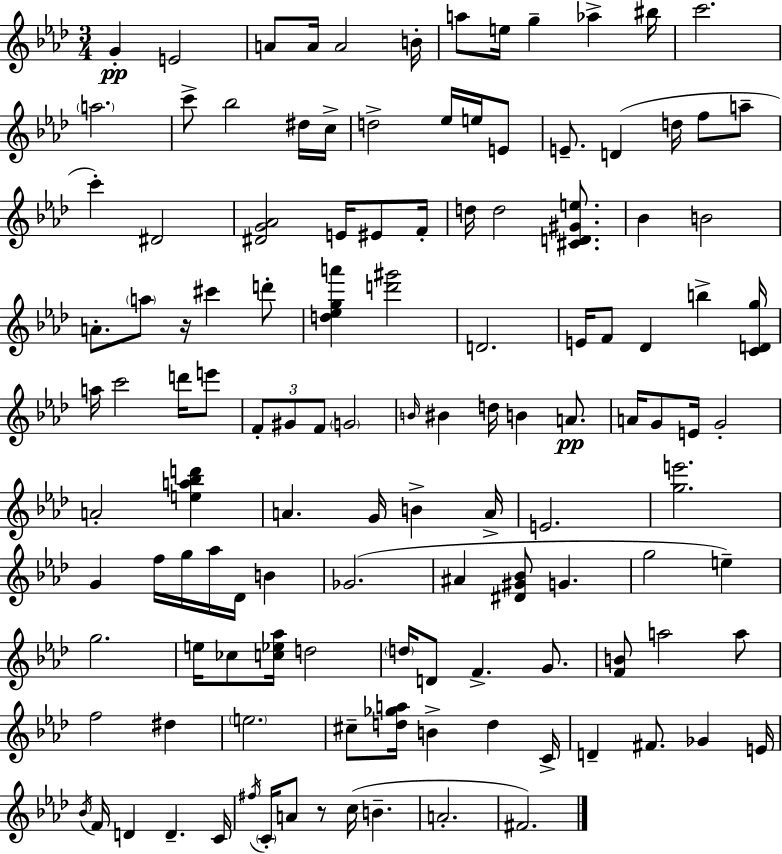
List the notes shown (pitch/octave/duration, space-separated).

G4/q E4/h A4/e A4/s A4/h B4/s A5/e E5/s G5/q Ab5/q B#5/s C6/h. A5/h. C6/e Bb5/h D#5/s C5/s D5/h Eb5/s E5/s E4/e E4/e. D4/q D5/s F5/e A5/e C6/q D#4/h [D#4,G4,Ab4]/h E4/s E#4/e F4/s D5/s D5/h [C#4,D4,G#4,E5]/e. Bb4/q B4/h A4/e. A5/e R/s C#6/q D6/e [D5,Eb5,G5,A6]/q [D6,G#6]/h D4/h. E4/s F4/e Db4/q B5/q [C4,D4,G5]/s A5/s C6/h D6/s E6/e 3(F4/e G#4/e F4/e) G4/h {B4/s} B#4/q D5/s B4/q A4/e. A4/s G4/e E4/s G4/h A4/h [E5,A5,Bb5,D6]/q A4/q. G4/s B4/q A4/s E4/h. [G5,E6]/h. G4/q F5/s G5/s Ab5/s Db4/s B4/q Gb4/h. A#4/q [D#4,G#4,Bb4]/e G4/q. G5/h E5/q G5/h. E5/s Cb5/e [C5,Eb5,Ab5]/s D5/h D5/s D4/e F4/q. G4/e. [F4,B4]/e A5/h A5/e F5/h D#5/q E5/h. C#5/e [D5,Gb5,A5]/s B4/q D5/q C4/s D4/q F#4/e. Gb4/q E4/s {Bb4/s} F4/s D4/q D4/q. C4/s {F#5/s} C4/s A4/e R/e C5/s B4/q. A4/h. F#4/h.